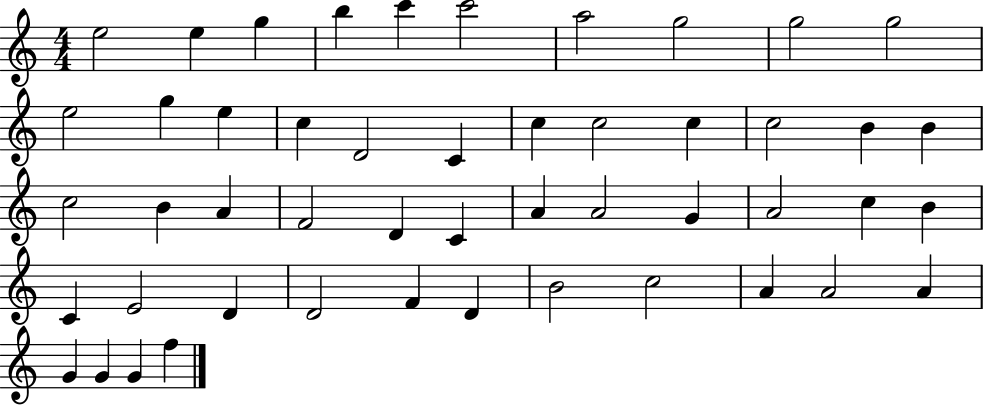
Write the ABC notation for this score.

X:1
T:
M:4/4
L:1/8
K:C
e4 e2 g2 | b2 c'2 c'4 | a4 g4 | g4 g4 |
e4 g2 e2 | c2 D4 C2 | c2 c4 c2 | c4 B2 B2 |
c4 B2 A2 | F4 D2 C2 | A2 A4 G2 | A4 c2 B2 |
C2 E4 D2 | D4 F2 D2 | B4 c4 | A2 A4 A2 |
G2 G2 G2 f2 |]